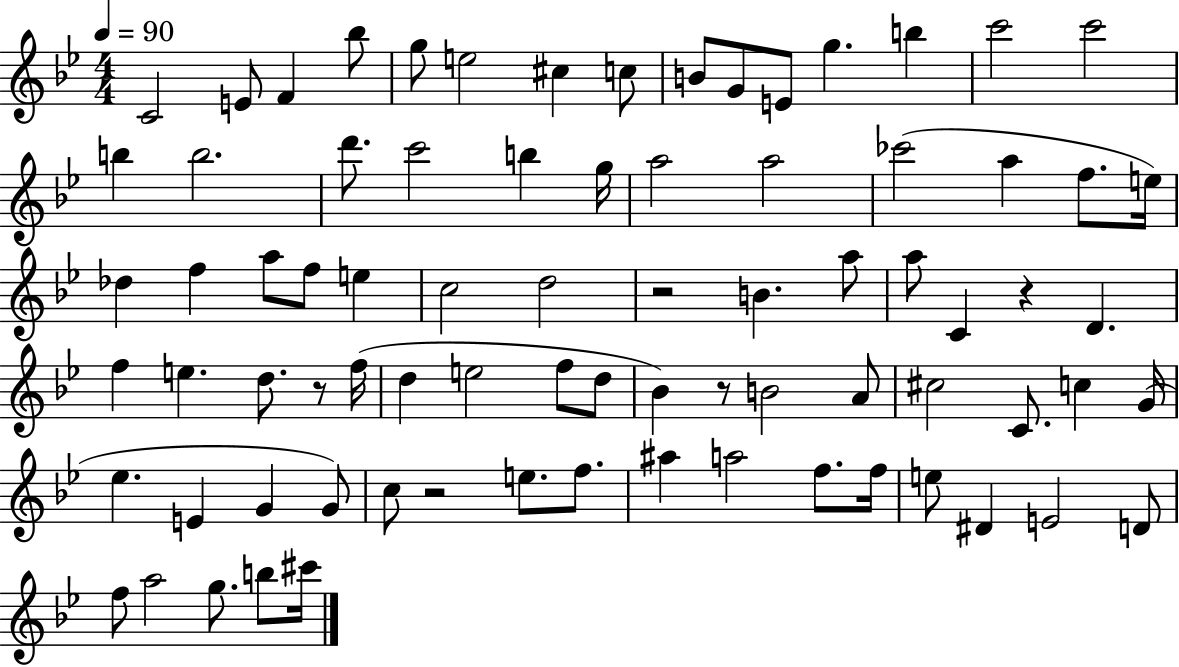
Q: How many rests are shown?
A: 5